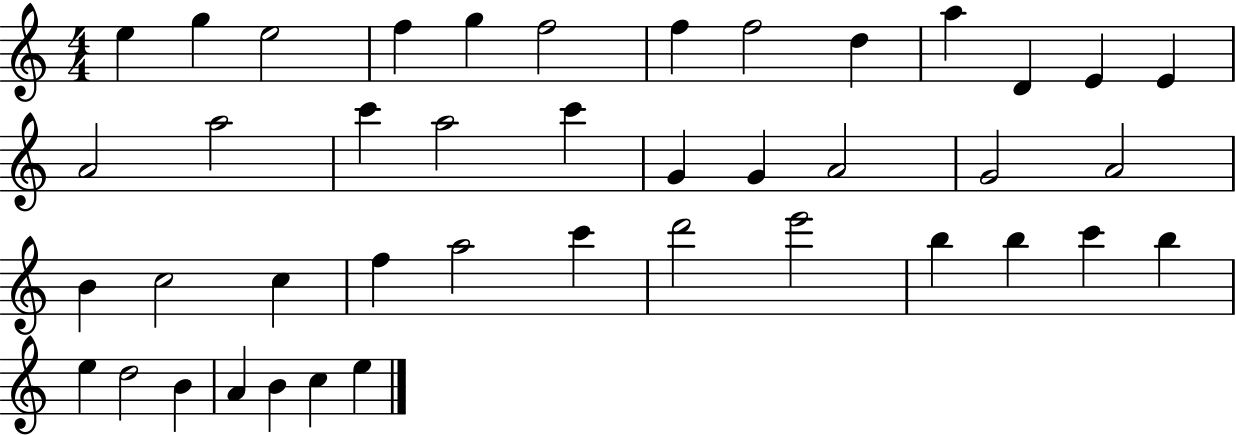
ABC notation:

X:1
T:
M:4/4
L:1/8
K:C
e2 g2 e4 | f2 g2 f4 | f2 f4 d2 | a2 D2 E2 E2 |
A4 a4 | c'2 a4 c'2 | G2 G2 A4 | G4 A4 |
B2 c4 c2 | f2 a4 c'2 | d'4 e'4 | b2 b2 c'2 b2 |
e2 d4 B2 | A2 B2 c2 e2 |]